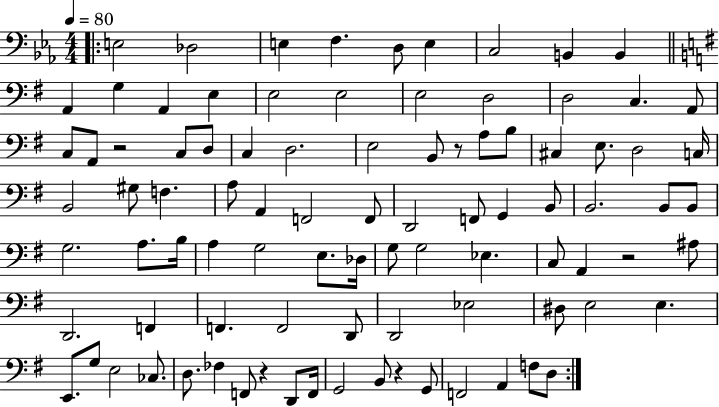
X:1
T:
M:4/4
L:1/8
Q:1/4=80
K:Eb clef=bass
|: =E,4 _D,4 | =E,2 F,3 D, =E,2 | C,4 =B,,2 =B,,2 ||
K:Em clef=bass
A,,2 G,2 A,,2 E,2 | E,4 E,4 | E,4 D,4 | D,4 C,3 A,, |
C, A,, z4 C, D, | C,2 D,6 | E,4 B,, z A, B, | ^C,2 E,3/2 D,4 =C,/2 |
B,,4 ^G, =F,3 | A, A,,2 =F,,4 =F,, | D,,4 =F,, G,,2 B,, | B,,6 B,, B,, |
G,6 A,3/2 B,/2 | A,2 G,4 E,3/2 _D,/2 | G, G,4 _E,3 | C, A,,2 z4 ^A, |
D,,6 =F,,2 | =F,,3 =F,,4 D,, | D,,4 _E,4 | ^D, E,4 E,3 |
E,,3/2 G, E,4 _C,3/2 | D,3/2 _F,2 =F,, z2 D,, =F,,/2 | G,,4 B,, z2 G,, | =F,,4 A,,2 =F, D, :|